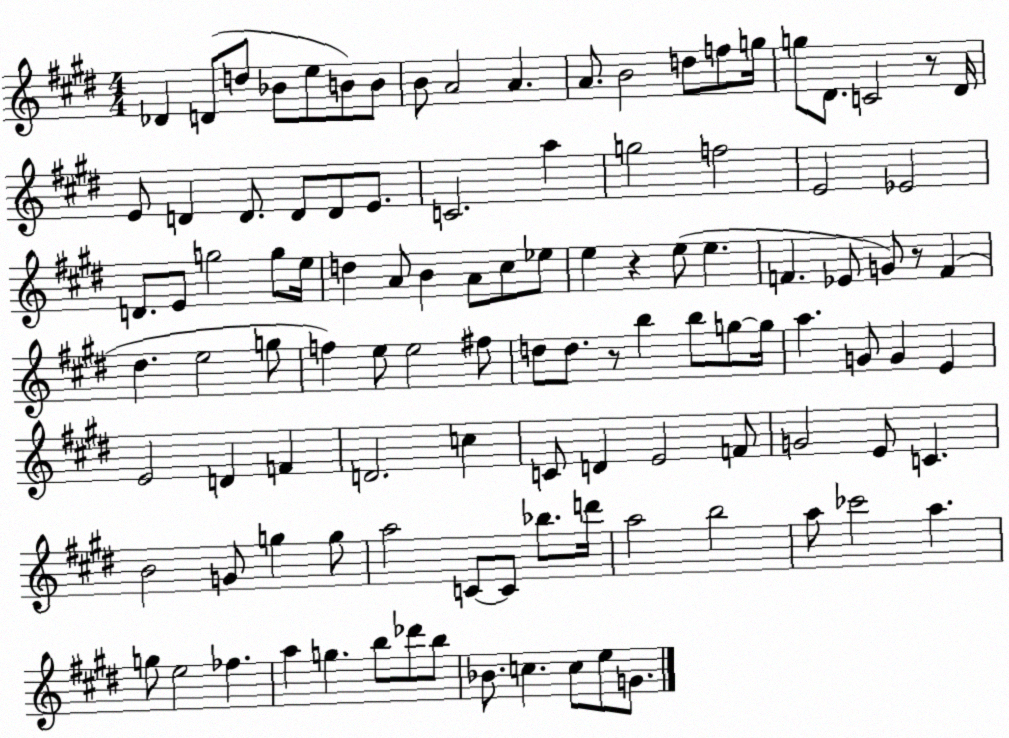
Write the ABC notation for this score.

X:1
T:
M:4/4
L:1/8
K:E
_D2 (=D =d _B e =B) =B | B A4 A3 | A3/2 B4 =d =f =g/2 | =g D3/2 =C4 z D/2 |
E =D2 =D3/2 =D =D E3/2 | =C6 a2 | =g4 =f4 | E4 _E4 |
=D3/2 E =g4 =g e/2 | =d2 A B2 A c _e | e2 z2 (e e3 | =F3 _E =G) z (=F2 |
d3 e4 =g | =f2) e e4 ^f | =d =d3/2 z b2 b =g- =g/2 | a3 =G =G2 E2 |
E4 =D2 =F2 | =D6 =c2 | =C =D2 E4 =F | =G4 E =C3 |
B4 =G =g2 =g | a4 =C- =C _b3/2 =d'/2 | a4 b4 | a _c'4 a3 |
=g e4 _f3 | a2 =g3 b _d' b | _B3/2 =c3 =c e =G3/2 |]